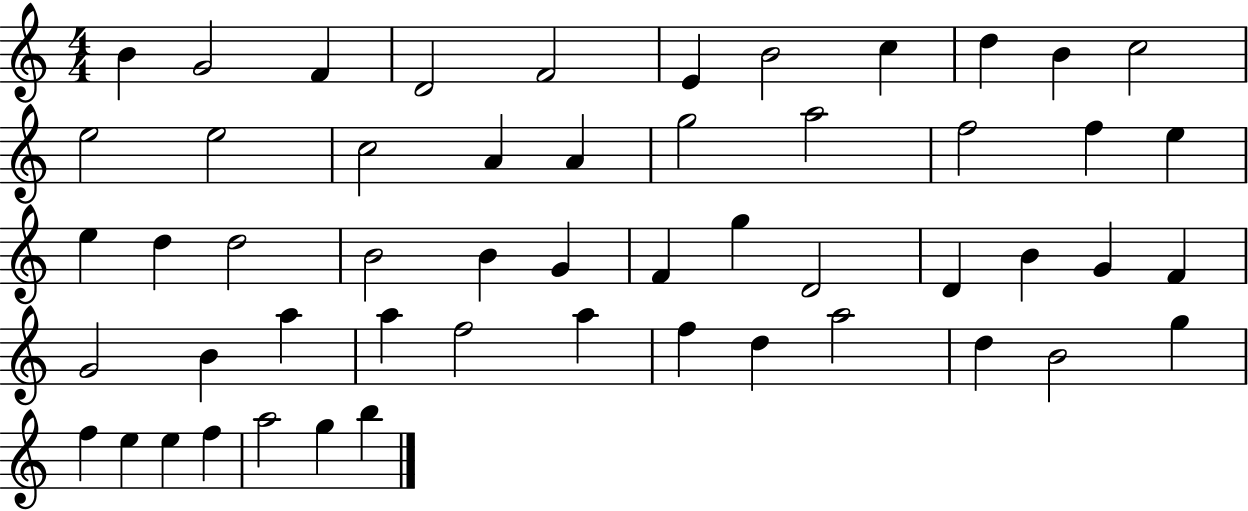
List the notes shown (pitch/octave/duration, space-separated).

B4/q G4/h F4/q D4/h F4/h E4/q B4/h C5/q D5/q B4/q C5/h E5/h E5/h C5/h A4/q A4/q G5/h A5/h F5/h F5/q E5/q E5/q D5/q D5/h B4/h B4/q G4/q F4/q G5/q D4/h D4/q B4/q G4/q F4/q G4/h B4/q A5/q A5/q F5/h A5/q F5/q D5/q A5/h D5/q B4/h G5/q F5/q E5/q E5/q F5/q A5/h G5/q B5/q